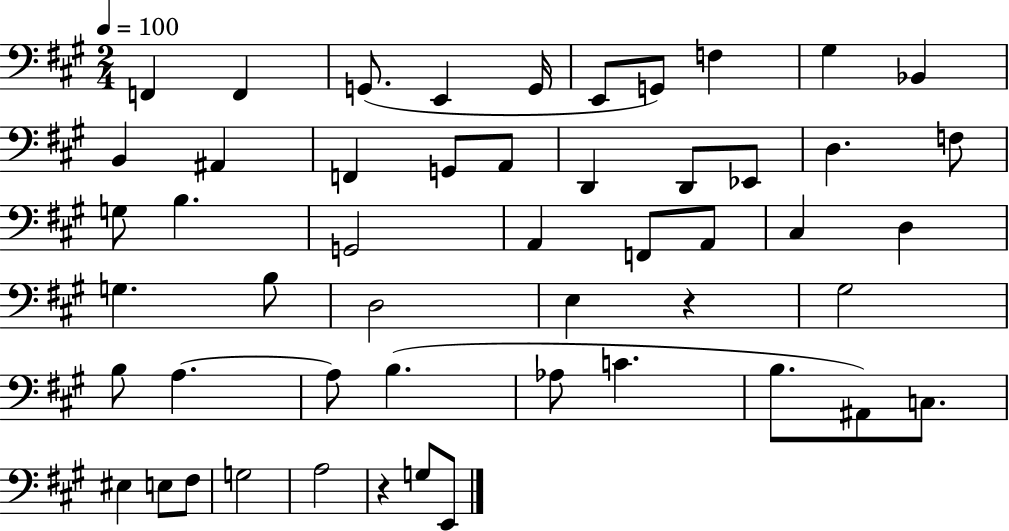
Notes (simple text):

F2/q F2/q G2/e. E2/q G2/s E2/e G2/e F3/q G#3/q Bb2/q B2/q A#2/q F2/q G2/e A2/e D2/q D2/e Eb2/e D3/q. F3/e G3/e B3/q. G2/h A2/q F2/e A2/e C#3/q D3/q G3/q. B3/e D3/h E3/q R/q G#3/h B3/e A3/q. A3/e B3/q. Ab3/e C4/q. B3/e. A#2/e C3/e. E#3/q E3/e F#3/e G3/h A3/h R/q G3/e E2/e